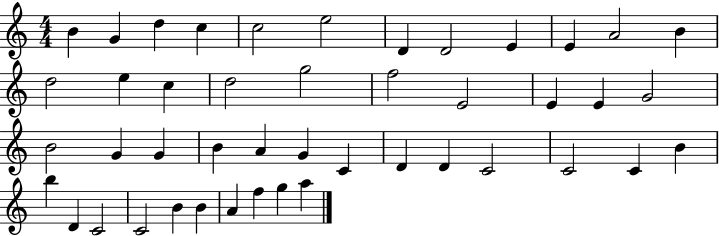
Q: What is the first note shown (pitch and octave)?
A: B4